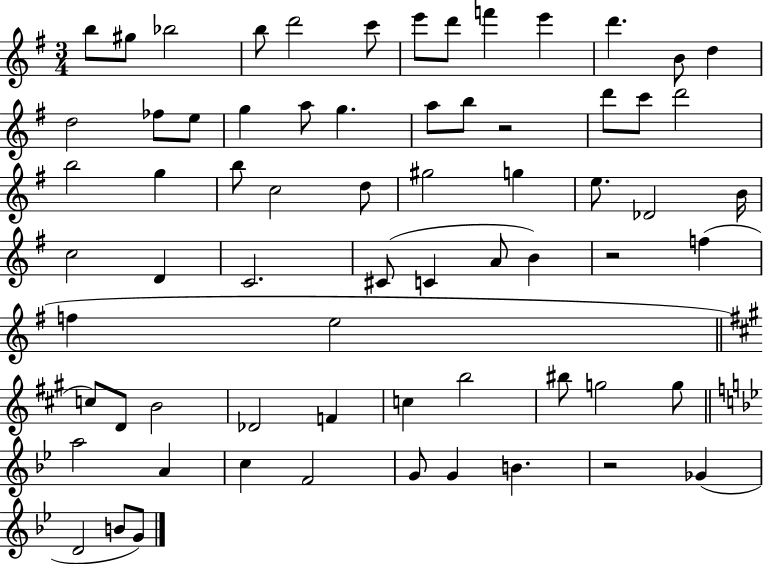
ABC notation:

X:1
T:
M:3/4
L:1/8
K:G
b ^g _b4 | b d'4 c' | e' d' =f'2 e'2 | d'3 B d2 |
d4 _f e | g2 a g3 | a b z4 | d' c' d'4 |
b4 g2 | b c4 d | ^g4 =g2 | e3/2 _D4 B/2 |
c4 D2 | C6 | (^C =C2 A B2) | z4 (=f2 |
=f2 e4 ||
K:A
=c) D B4 | _D4 =F2 | =c2 b4 | ^b =g4 =g ||
K:Gm
a4 A2 | c2 F4 | G G2 =B3 | z4 (_G2 |
D4 =B G) |]